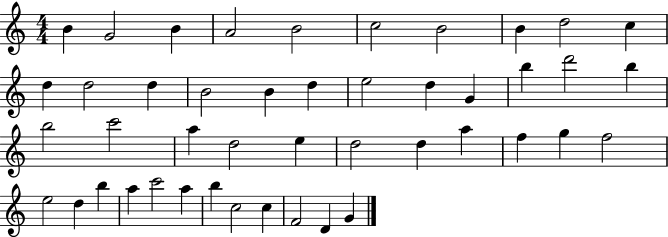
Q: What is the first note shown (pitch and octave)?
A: B4